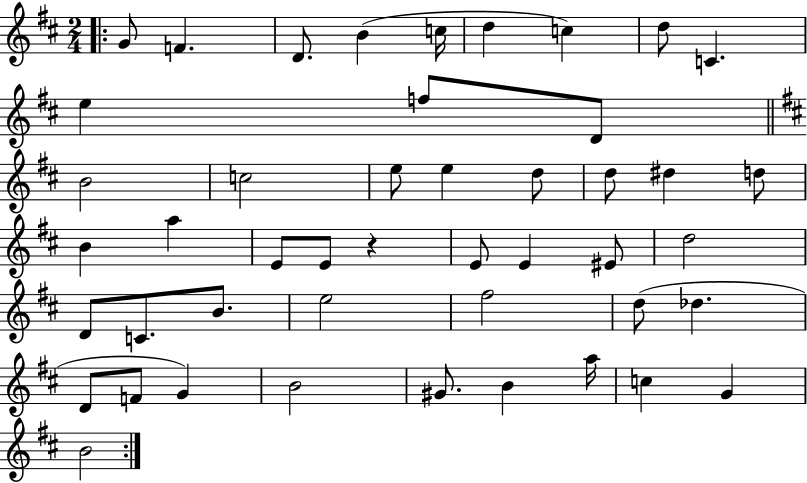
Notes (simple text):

G4/e F4/q. D4/e. B4/q C5/s D5/q C5/q D5/e C4/q. E5/q F5/e D4/e B4/h C5/h E5/e E5/q D5/e D5/e D#5/q D5/e B4/q A5/q E4/e E4/e R/q E4/e E4/q E#4/e D5/h D4/e C4/e. B4/e. E5/h F#5/h D5/e Db5/q. D4/e F4/e G4/q B4/h G#4/e. B4/q A5/s C5/q G4/q B4/h